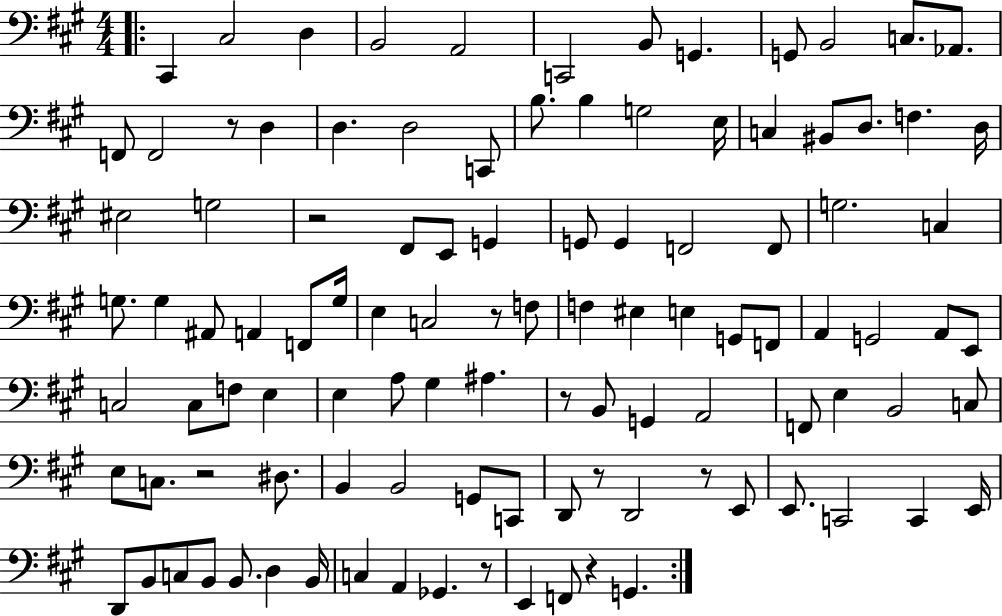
X:1
T:
M:4/4
L:1/8
K:A clef=bass
|: C,,2 C,4 D,2 | B,,4 A,,4 | =C,,4 B,, =G,,3 | =G,, B,,4 =C,3/2 _A,,3/2 |
=F,, =F,,4 z D,2 | D,3 D,4 =C,, | B,3/2 B,2 =G,4 E,/2 | =C,2 ^B,, D,3/2 =F,3 D,/2 |
^E,4 =G,4 | z4 F,, E,, =G,,2 | =G,, =G,,2 =F,,4 =F,, | =G,6 =C,2 |
=G,3/2 =G,2 ^A,, =A,,2 =F,, =G,/2 | E,2 =C,4 z =F, | =F,2 ^E,2 =E,2 =G,, =F,, | A,,2 =G,,4 A,, E,, |
=C,4 =C, =F, E,2 | E,2 A, G,2 ^A,3 | z B,, =G,,2 A,,4 | =F,, E,2 B,,4 =C, |
E, =C,3/2 z4 ^D,3/2 | B,,2 B,,4 =G,, =C,, | D,, z D,,4 z E,, | E,,3/2 =C,,4 =C,,2 E,,/2 |
D,, B,, =C, B,, B,,3/2 D,2 B,,/2 | =C,2 A,,2 _G,,3 z | E,,2 =F,, z2 =G,,3 :|